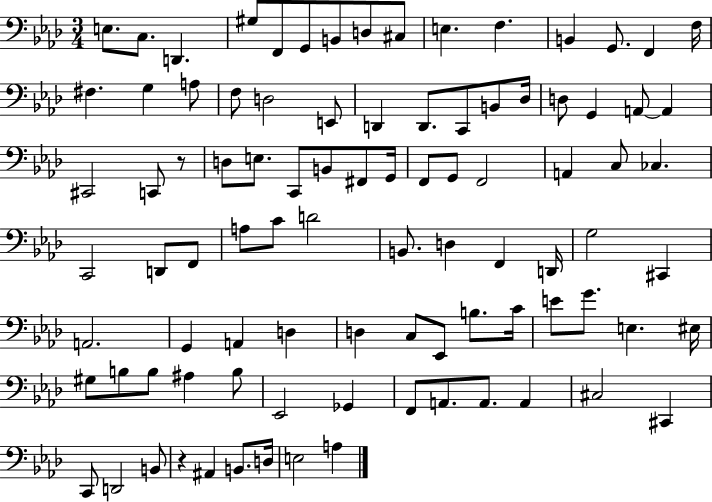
E3/e. C3/e. D2/q. G#3/e F2/e G2/e B2/e D3/e C#3/e E3/q. F3/q. B2/q G2/e. F2/q F3/s F#3/q. G3/q A3/e F3/e D3/h E2/e D2/q D2/e. C2/e B2/e Db3/s D3/e G2/q A2/e A2/q C#2/h C2/e R/e D3/e E3/e. C2/e B2/e F#2/e G2/s F2/e G2/e F2/h A2/q C3/e Cb3/q. C2/h D2/e F2/e A3/e C4/e D4/h B2/e. D3/q F2/q D2/s G3/h C#2/q A2/h. G2/q A2/q D3/q D3/q C3/e Eb2/e B3/e. C4/s E4/e G4/e. E3/q. E#3/s G#3/e B3/e B3/e A#3/q B3/e Eb2/h Gb2/q F2/e A2/e. A2/e. A2/q C#3/h C#2/q C2/e D2/h B2/e R/q A#2/q B2/e. D3/s E3/h A3/q